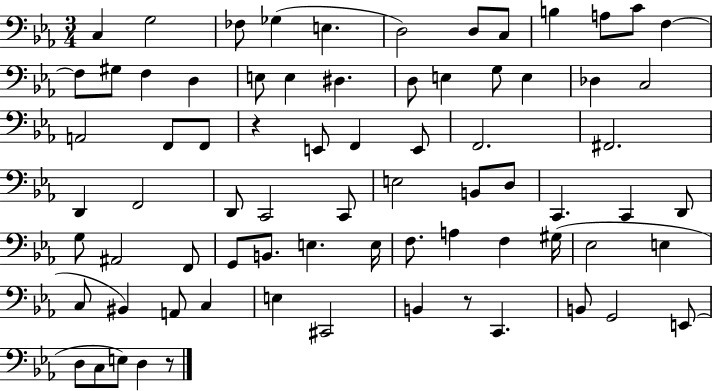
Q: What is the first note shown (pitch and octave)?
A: C3